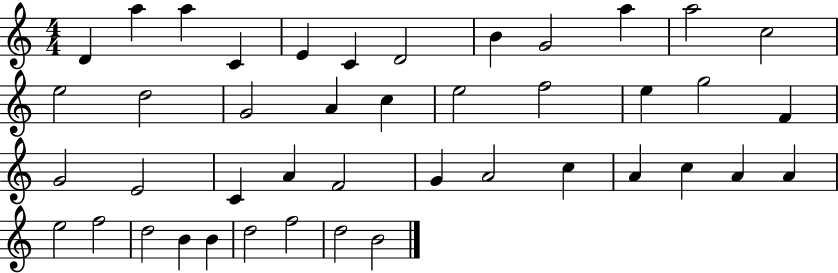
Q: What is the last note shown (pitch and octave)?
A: B4